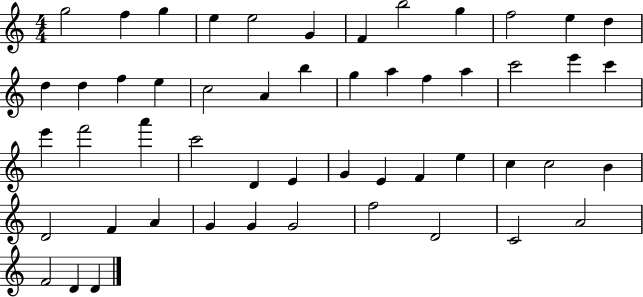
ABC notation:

X:1
T:
M:4/4
L:1/8
K:C
g4 f2 g2 | e2 e4 G2 | F2 b4 g2 | f4 e2 d2 |
d2 d2 f2 e2 | c4 A2 b2 | g2 a2 f2 a2 | c'4 e'2 c'2 |
e'2 f'4 a'2 | c'4 D2 E2 | G2 E2 F2 e2 | c2 c4 B2 |
D4 F2 A2 | G2 G2 G4 | f4 D4 | C4 A4 |
F4 D2 D2 |]